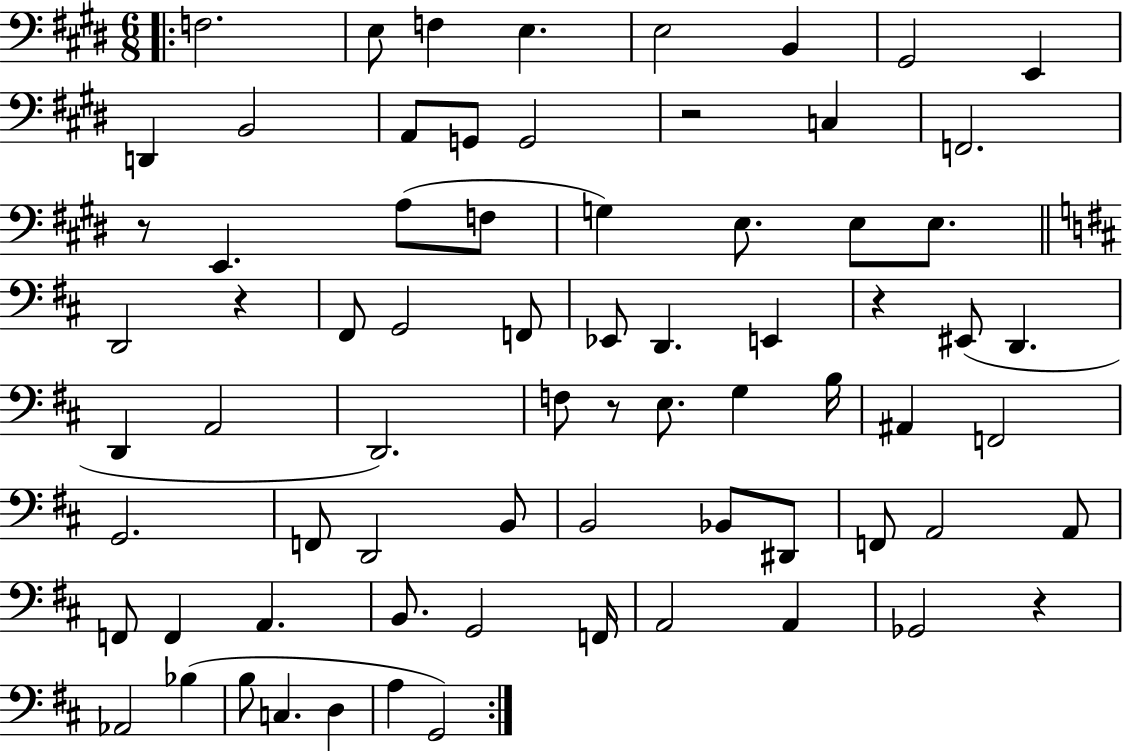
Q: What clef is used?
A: bass